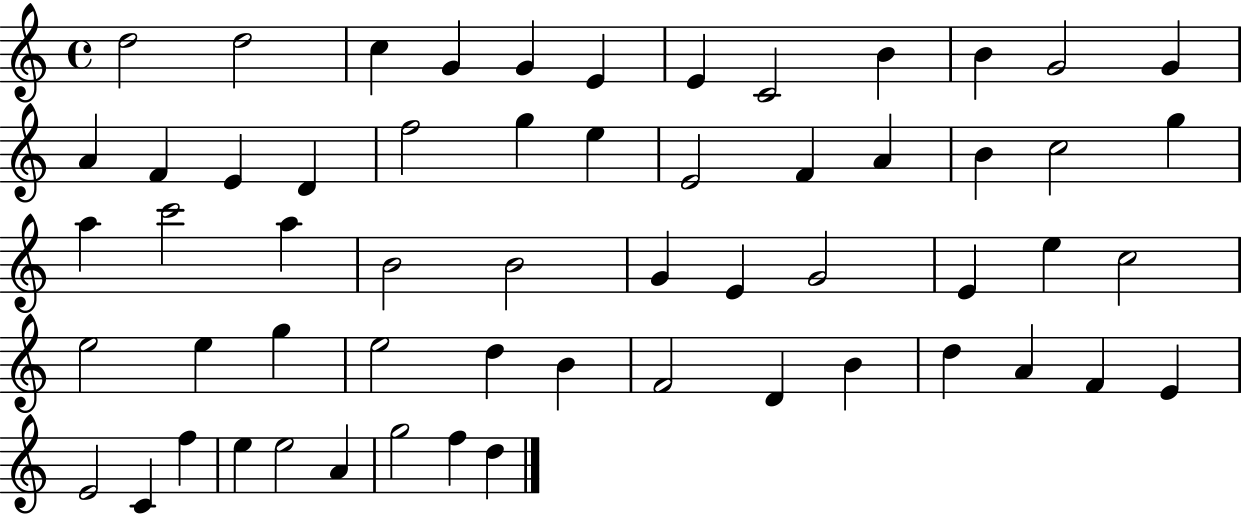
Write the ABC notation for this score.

X:1
T:
M:C
L:1/8
K:C
d4 d4 | c2 G2 G2 E2 | E2 C4 B2 | B2 G4 G2 |
A2 F2 E2 D2 | f4 g2 e2 | E4 F2 A2 | B2 c4 g2 |
a2 c'4 a2 | B4 B4 | G2 E2 G4 | E2 e2 c4 |
e4 e2 g2 | e4 d2 B2 | F4 D2 B2 | d2 A2 F2 E2 |
E4 C2 f2 | e2 e4 A2 | g4 f2 d2 |]